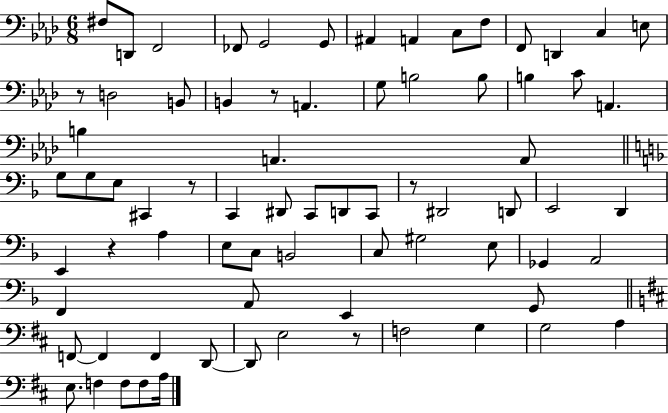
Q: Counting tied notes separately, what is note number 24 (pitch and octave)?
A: A2